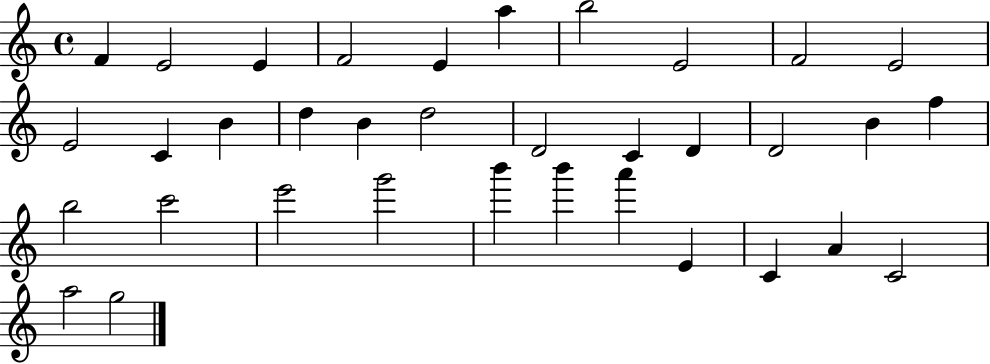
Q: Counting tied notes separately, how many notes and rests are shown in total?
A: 35